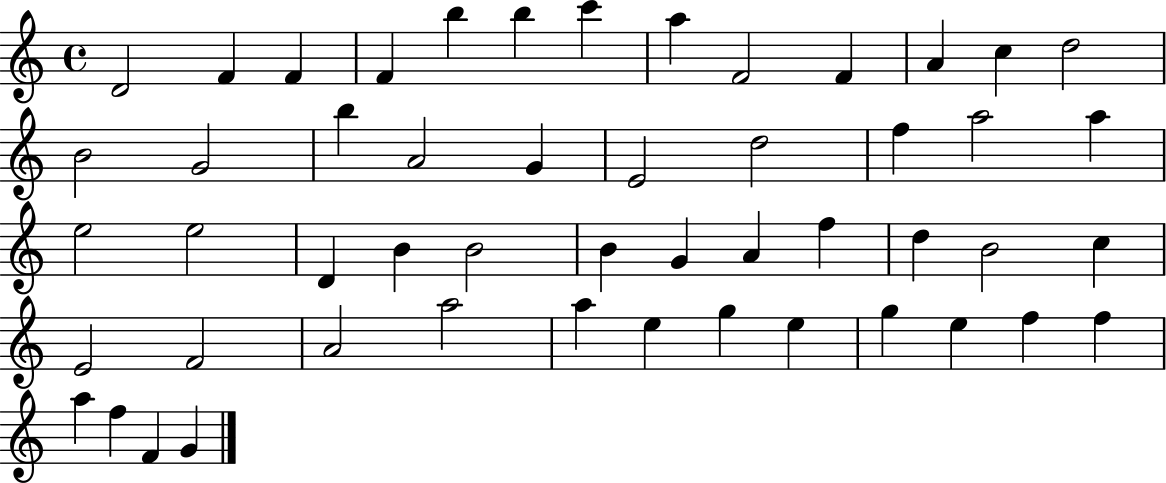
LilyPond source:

{
  \clef treble
  \time 4/4
  \defaultTimeSignature
  \key c \major
  d'2 f'4 f'4 | f'4 b''4 b''4 c'''4 | a''4 f'2 f'4 | a'4 c''4 d''2 | \break b'2 g'2 | b''4 a'2 g'4 | e'2 d''2 | f''4 a''2 a''4 | \break e''2 e''2 | d'4 b'4 b'2 | b'4 g'4 a'4 f''4 | d''4 b'2 c''4 | \break e'2 f'2 | a'2 a''2 | a''4 e''4 g''4 e''4 | g''4 e''4 f''4 f''4 | \break a''4 f''4 f'4 g'4 | \bar "|."
}